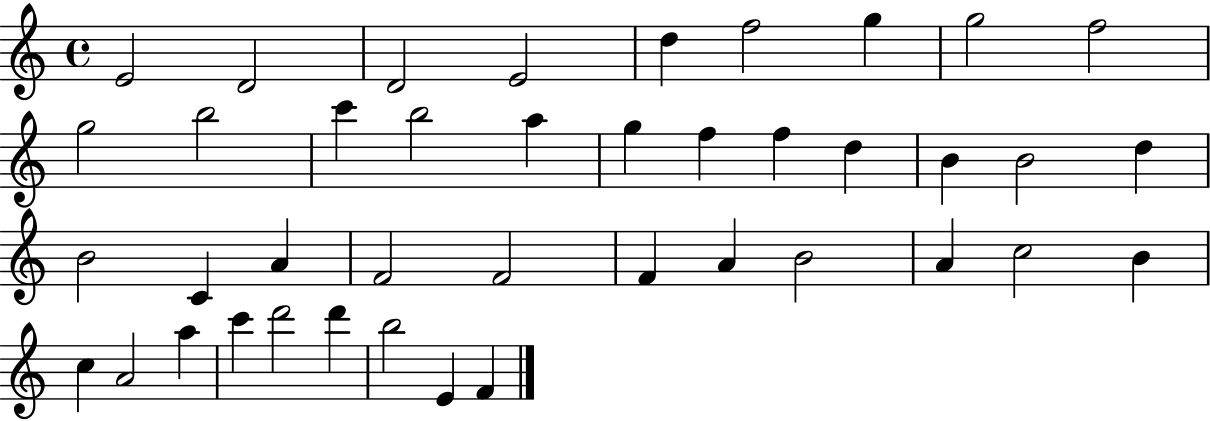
E4/h D4/h D4/h E4/h D5/q F5/h G5/q G5/h F5/h G5/h B5/h C6/q B5/h A5/q G5/q F5/q F5/q D5/q B4/q B4/h D5/q B4/h C4/q A4/q F4/h F4/h F4/q A4/q B4/h A4/q C5/h B4/q C5/q A4/h A5/q C6/q D6/h D6/q B5/h E4/q F4/q